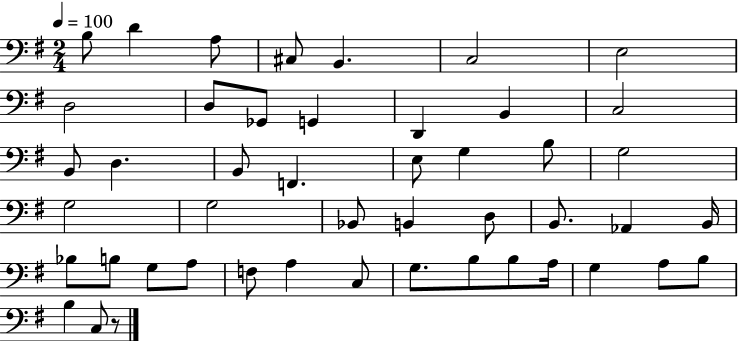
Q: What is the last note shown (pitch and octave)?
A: C3